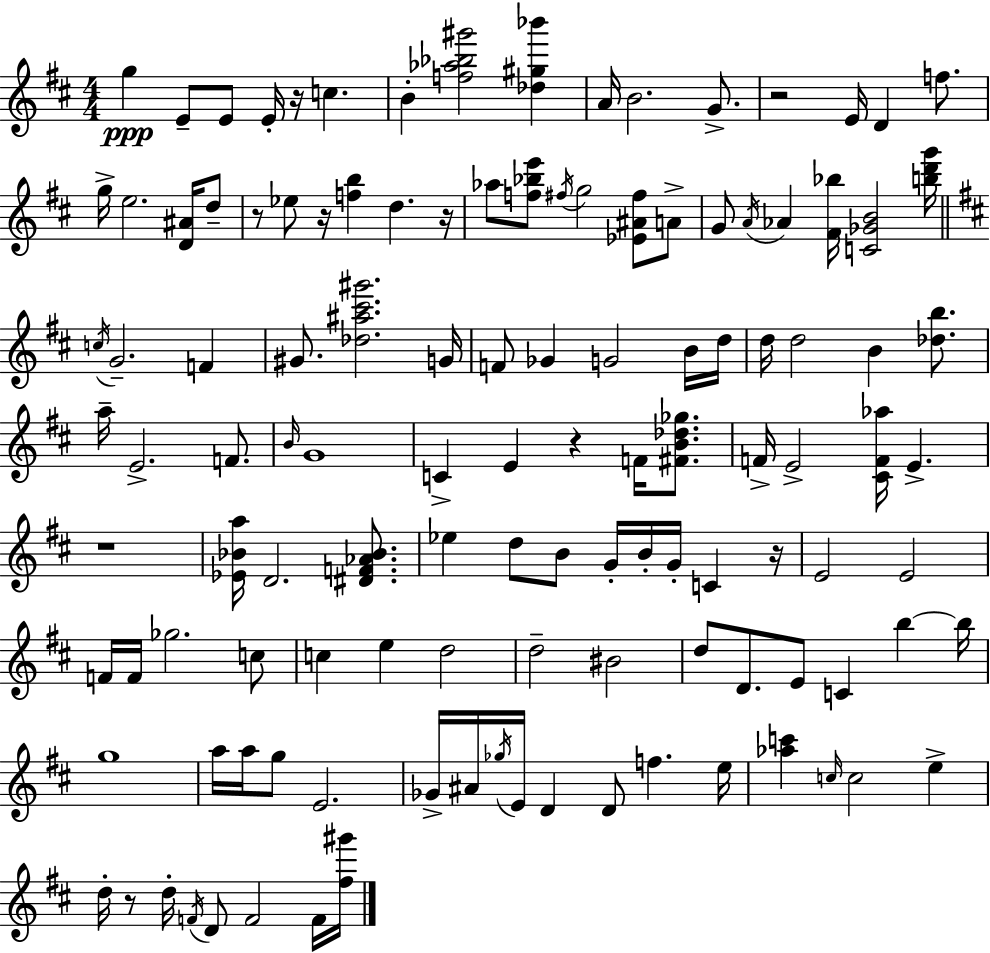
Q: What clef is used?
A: treble